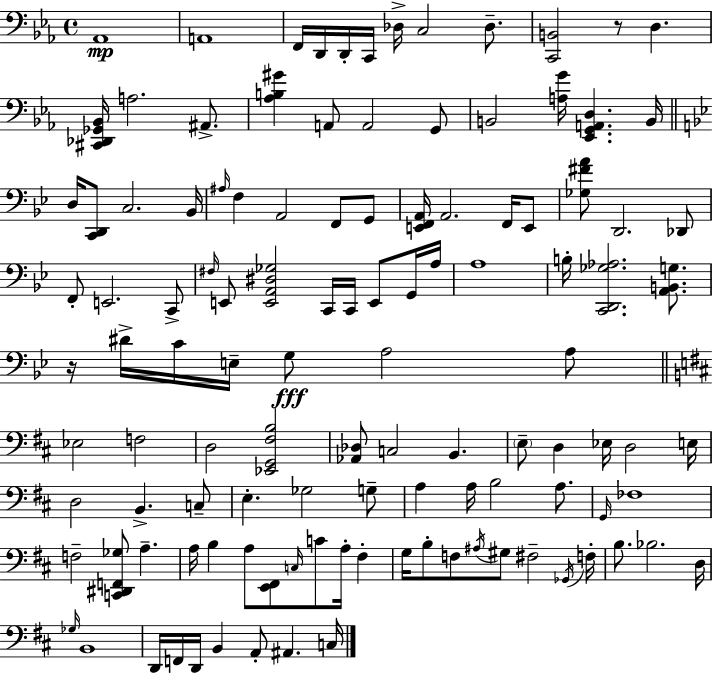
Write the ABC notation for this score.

X:1
T:
M:C
L:1/8
K:Eb clef=bass
!mp!A,,8 | =A,,8 | F,,/2 D,,/2 .D,,/2 C,,/2 !accent!_D,/2 C,4 !tenuto!_D,3/2 | [C,,=B,,]4 z D,3 |
[^C,,_D,,_G,,B,,]/2 =A,6 !accent!^A,,3/2 | [A,=B,^G]2 =A,, =A,,4 =G,, | =B,,4 [=A,G]/2 [E,,G,,=A,,D,]3 =B,,/2 ||
K:Bb clef=bass
D,/2 [C,,D,,] C,6 B,,/2 | {^A,/2} F,2 =A,,4 F,, G,, | [=E,,F,,A,,]/2 A,,6 F,,/2 =E,, | [_G,^FA] D,,6 _D,, |
.F,, =E,,6 !accent!C,, | {^F,/2} =E,, [=E,,A,,^D,_G,]4 C,,/2 C,,/2 =E,, =G,,/2 A,/2 | A,8 | .=B,/2 [C,,D,,_G,_A,]6 [=A,,=B,,=G,]3/2 |
z/2 !accent!^D/2 C/2 !tenuto!=E,/2 !fff!G, A,4 A, ||
K:Bm clef=bass
_E,4 =F,4 | D,4 [_E,,G,,F,B,]4 | [_A,,_D,] =C,4 B,,3 | !tenuto!E, D,2 _E,/2 D,4 =E,/2 |
D,4 !accent!B,,3 !tenuto!=C, | .E,3 _G,4 !tenuto!=G, | A,2 A,/2 B,4 A,3/2 | {G,,/2} _F,8 |
!tenuto!=F,4 [=C,,^D,,=F,,_G,] !tenuto!A,3 | A,/2 B,2 A, [E,,F,,] {=C,/2} =C .A,/2 .F,2 | G,/2 .B, =F, {/^A,/2} ^G, !tenuto!^F,4 {/_G,,/2} .=F,/2 | B,3/2 _B,6 D,/2 |
{_G,/2} B,,8 | D,,/2 =F,,/2 D,,/2 B,,2 .A,, ^A,,3 =C,/2 |]